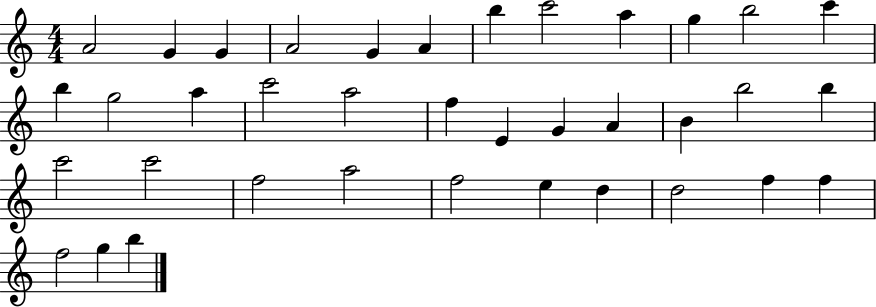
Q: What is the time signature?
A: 4/4